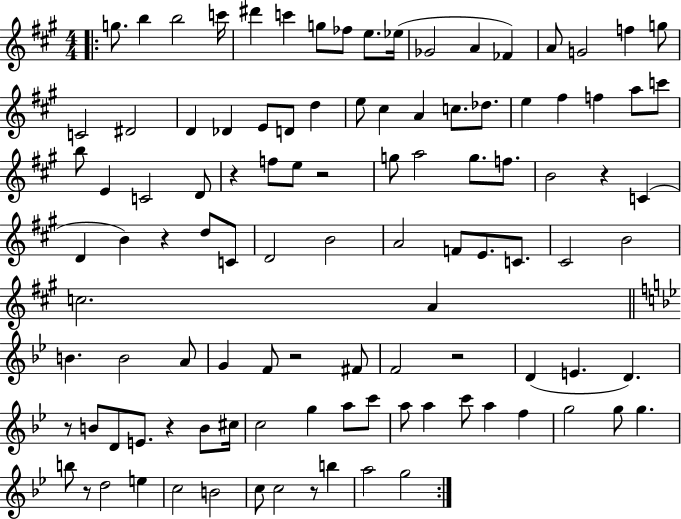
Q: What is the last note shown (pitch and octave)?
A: G5